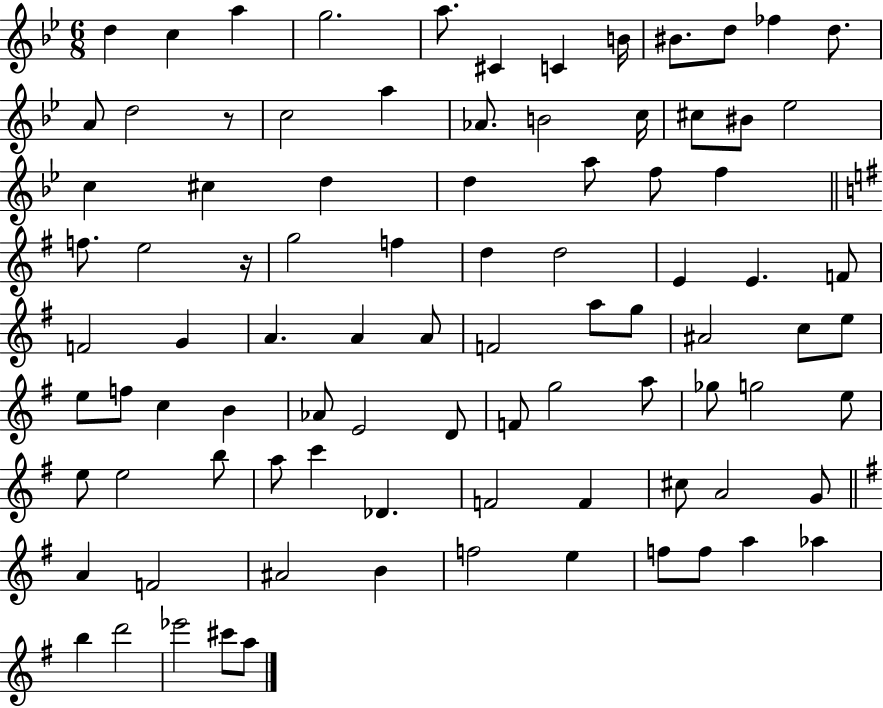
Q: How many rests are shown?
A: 2